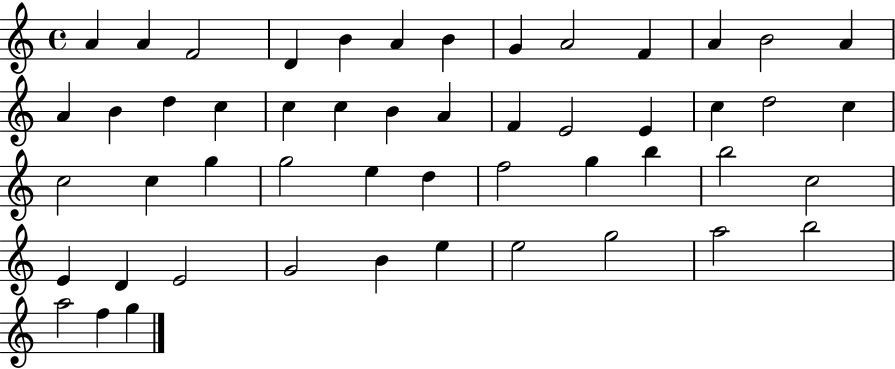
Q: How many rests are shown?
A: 0